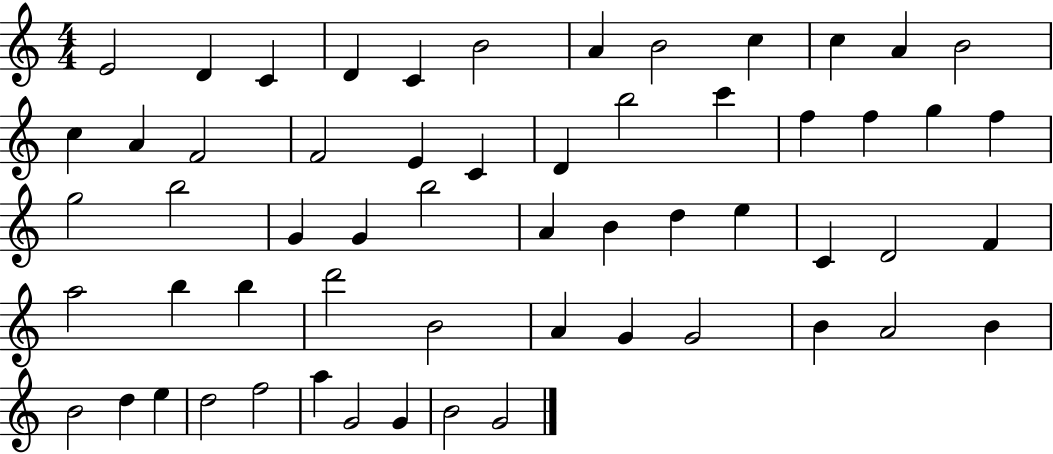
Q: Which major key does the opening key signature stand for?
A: C major